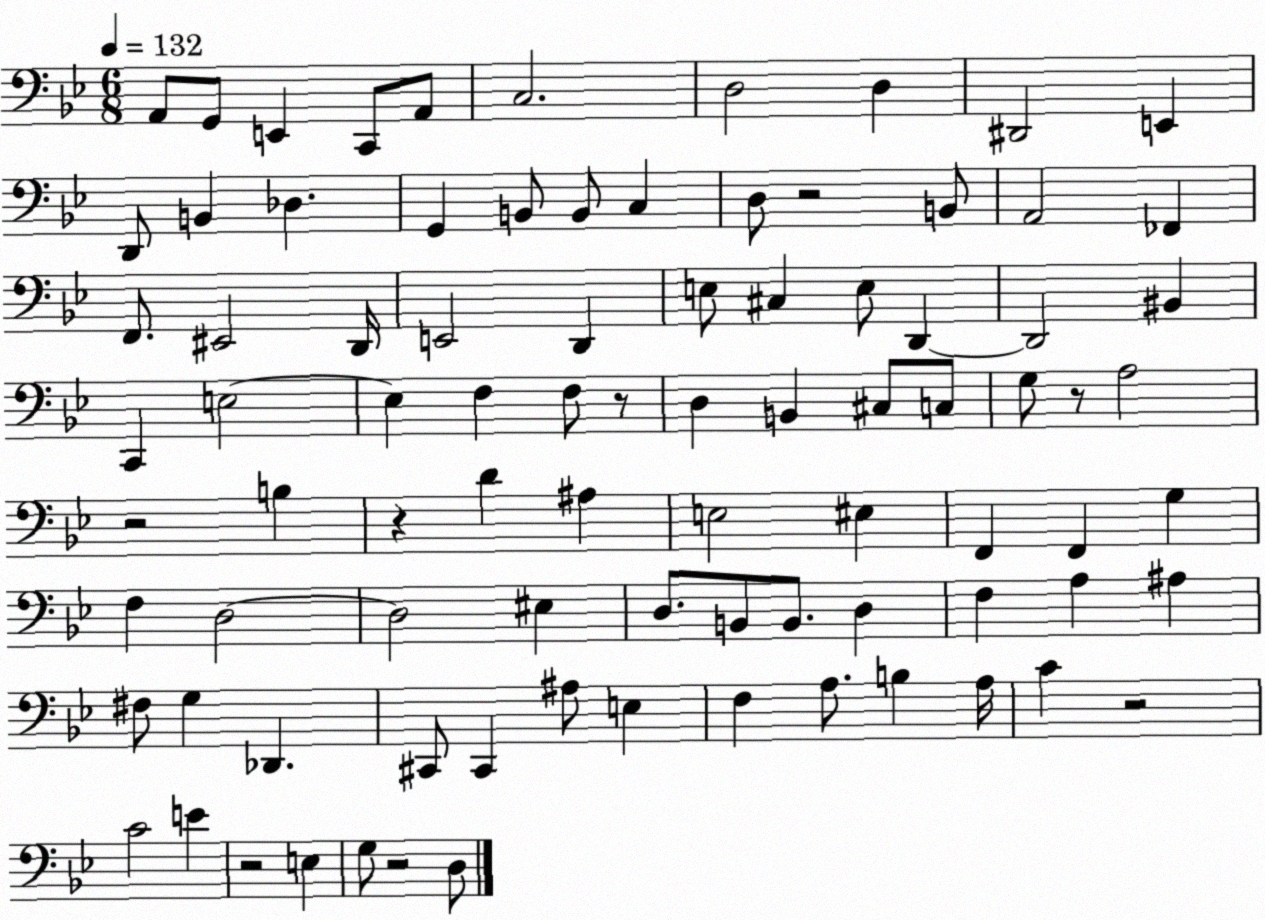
X:1
T:
M:6/8
L:1/8
Q:1/4=132
K:Bb clef=bass
A,, G,, =E,,2 C,, A,, | C,6 | D,4 D,2 | ^D,,4 =E,,2 |
D,, =B,,2 _D,3 | G,,2 =B,, =B,, C,2 | D, z4 =B,, | A,,4 _F,,2 |
F,,3/2 ^E,,4 D,,/2 | =E,,4 D,,2 | =E, ^C,2 =E, D,,2- | D,,4 ^B,,2 |
C,,2 =E,4- | =E,2 F,2 F, z | D,2 =B,,2 ^C, =C, | G, z A,4 |
z4 =B,2 | z2 D2 ^A,2 | =E,4 ^E,2 | F,,2 F,,2 G,2 |
F,2 D,4- | D,4 ^E,2 | D,3/2 =B,, =B,,3/2 D,2 | F,2 A,2 ^A,2 |
^F, G,2 _D,,3 | ^C,, ^C,,2 ^A, =E,2 | F,2 A,3/2 =B,2 A,/2 | C2 z4 |
C4 =E2 | z4 =E,2 | G, z4 D, |]